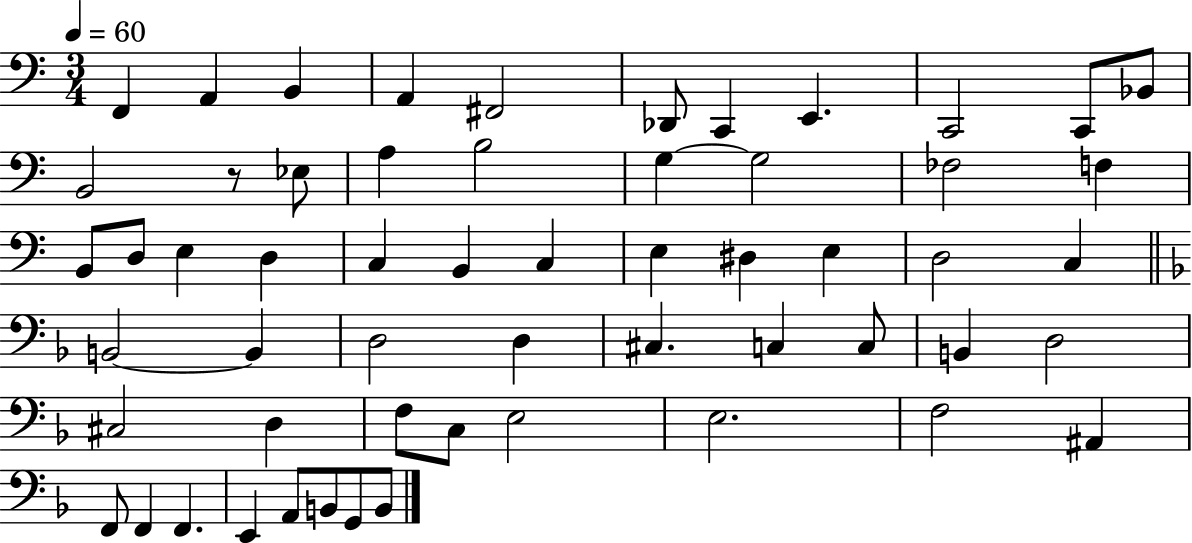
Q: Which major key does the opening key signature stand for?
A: C major